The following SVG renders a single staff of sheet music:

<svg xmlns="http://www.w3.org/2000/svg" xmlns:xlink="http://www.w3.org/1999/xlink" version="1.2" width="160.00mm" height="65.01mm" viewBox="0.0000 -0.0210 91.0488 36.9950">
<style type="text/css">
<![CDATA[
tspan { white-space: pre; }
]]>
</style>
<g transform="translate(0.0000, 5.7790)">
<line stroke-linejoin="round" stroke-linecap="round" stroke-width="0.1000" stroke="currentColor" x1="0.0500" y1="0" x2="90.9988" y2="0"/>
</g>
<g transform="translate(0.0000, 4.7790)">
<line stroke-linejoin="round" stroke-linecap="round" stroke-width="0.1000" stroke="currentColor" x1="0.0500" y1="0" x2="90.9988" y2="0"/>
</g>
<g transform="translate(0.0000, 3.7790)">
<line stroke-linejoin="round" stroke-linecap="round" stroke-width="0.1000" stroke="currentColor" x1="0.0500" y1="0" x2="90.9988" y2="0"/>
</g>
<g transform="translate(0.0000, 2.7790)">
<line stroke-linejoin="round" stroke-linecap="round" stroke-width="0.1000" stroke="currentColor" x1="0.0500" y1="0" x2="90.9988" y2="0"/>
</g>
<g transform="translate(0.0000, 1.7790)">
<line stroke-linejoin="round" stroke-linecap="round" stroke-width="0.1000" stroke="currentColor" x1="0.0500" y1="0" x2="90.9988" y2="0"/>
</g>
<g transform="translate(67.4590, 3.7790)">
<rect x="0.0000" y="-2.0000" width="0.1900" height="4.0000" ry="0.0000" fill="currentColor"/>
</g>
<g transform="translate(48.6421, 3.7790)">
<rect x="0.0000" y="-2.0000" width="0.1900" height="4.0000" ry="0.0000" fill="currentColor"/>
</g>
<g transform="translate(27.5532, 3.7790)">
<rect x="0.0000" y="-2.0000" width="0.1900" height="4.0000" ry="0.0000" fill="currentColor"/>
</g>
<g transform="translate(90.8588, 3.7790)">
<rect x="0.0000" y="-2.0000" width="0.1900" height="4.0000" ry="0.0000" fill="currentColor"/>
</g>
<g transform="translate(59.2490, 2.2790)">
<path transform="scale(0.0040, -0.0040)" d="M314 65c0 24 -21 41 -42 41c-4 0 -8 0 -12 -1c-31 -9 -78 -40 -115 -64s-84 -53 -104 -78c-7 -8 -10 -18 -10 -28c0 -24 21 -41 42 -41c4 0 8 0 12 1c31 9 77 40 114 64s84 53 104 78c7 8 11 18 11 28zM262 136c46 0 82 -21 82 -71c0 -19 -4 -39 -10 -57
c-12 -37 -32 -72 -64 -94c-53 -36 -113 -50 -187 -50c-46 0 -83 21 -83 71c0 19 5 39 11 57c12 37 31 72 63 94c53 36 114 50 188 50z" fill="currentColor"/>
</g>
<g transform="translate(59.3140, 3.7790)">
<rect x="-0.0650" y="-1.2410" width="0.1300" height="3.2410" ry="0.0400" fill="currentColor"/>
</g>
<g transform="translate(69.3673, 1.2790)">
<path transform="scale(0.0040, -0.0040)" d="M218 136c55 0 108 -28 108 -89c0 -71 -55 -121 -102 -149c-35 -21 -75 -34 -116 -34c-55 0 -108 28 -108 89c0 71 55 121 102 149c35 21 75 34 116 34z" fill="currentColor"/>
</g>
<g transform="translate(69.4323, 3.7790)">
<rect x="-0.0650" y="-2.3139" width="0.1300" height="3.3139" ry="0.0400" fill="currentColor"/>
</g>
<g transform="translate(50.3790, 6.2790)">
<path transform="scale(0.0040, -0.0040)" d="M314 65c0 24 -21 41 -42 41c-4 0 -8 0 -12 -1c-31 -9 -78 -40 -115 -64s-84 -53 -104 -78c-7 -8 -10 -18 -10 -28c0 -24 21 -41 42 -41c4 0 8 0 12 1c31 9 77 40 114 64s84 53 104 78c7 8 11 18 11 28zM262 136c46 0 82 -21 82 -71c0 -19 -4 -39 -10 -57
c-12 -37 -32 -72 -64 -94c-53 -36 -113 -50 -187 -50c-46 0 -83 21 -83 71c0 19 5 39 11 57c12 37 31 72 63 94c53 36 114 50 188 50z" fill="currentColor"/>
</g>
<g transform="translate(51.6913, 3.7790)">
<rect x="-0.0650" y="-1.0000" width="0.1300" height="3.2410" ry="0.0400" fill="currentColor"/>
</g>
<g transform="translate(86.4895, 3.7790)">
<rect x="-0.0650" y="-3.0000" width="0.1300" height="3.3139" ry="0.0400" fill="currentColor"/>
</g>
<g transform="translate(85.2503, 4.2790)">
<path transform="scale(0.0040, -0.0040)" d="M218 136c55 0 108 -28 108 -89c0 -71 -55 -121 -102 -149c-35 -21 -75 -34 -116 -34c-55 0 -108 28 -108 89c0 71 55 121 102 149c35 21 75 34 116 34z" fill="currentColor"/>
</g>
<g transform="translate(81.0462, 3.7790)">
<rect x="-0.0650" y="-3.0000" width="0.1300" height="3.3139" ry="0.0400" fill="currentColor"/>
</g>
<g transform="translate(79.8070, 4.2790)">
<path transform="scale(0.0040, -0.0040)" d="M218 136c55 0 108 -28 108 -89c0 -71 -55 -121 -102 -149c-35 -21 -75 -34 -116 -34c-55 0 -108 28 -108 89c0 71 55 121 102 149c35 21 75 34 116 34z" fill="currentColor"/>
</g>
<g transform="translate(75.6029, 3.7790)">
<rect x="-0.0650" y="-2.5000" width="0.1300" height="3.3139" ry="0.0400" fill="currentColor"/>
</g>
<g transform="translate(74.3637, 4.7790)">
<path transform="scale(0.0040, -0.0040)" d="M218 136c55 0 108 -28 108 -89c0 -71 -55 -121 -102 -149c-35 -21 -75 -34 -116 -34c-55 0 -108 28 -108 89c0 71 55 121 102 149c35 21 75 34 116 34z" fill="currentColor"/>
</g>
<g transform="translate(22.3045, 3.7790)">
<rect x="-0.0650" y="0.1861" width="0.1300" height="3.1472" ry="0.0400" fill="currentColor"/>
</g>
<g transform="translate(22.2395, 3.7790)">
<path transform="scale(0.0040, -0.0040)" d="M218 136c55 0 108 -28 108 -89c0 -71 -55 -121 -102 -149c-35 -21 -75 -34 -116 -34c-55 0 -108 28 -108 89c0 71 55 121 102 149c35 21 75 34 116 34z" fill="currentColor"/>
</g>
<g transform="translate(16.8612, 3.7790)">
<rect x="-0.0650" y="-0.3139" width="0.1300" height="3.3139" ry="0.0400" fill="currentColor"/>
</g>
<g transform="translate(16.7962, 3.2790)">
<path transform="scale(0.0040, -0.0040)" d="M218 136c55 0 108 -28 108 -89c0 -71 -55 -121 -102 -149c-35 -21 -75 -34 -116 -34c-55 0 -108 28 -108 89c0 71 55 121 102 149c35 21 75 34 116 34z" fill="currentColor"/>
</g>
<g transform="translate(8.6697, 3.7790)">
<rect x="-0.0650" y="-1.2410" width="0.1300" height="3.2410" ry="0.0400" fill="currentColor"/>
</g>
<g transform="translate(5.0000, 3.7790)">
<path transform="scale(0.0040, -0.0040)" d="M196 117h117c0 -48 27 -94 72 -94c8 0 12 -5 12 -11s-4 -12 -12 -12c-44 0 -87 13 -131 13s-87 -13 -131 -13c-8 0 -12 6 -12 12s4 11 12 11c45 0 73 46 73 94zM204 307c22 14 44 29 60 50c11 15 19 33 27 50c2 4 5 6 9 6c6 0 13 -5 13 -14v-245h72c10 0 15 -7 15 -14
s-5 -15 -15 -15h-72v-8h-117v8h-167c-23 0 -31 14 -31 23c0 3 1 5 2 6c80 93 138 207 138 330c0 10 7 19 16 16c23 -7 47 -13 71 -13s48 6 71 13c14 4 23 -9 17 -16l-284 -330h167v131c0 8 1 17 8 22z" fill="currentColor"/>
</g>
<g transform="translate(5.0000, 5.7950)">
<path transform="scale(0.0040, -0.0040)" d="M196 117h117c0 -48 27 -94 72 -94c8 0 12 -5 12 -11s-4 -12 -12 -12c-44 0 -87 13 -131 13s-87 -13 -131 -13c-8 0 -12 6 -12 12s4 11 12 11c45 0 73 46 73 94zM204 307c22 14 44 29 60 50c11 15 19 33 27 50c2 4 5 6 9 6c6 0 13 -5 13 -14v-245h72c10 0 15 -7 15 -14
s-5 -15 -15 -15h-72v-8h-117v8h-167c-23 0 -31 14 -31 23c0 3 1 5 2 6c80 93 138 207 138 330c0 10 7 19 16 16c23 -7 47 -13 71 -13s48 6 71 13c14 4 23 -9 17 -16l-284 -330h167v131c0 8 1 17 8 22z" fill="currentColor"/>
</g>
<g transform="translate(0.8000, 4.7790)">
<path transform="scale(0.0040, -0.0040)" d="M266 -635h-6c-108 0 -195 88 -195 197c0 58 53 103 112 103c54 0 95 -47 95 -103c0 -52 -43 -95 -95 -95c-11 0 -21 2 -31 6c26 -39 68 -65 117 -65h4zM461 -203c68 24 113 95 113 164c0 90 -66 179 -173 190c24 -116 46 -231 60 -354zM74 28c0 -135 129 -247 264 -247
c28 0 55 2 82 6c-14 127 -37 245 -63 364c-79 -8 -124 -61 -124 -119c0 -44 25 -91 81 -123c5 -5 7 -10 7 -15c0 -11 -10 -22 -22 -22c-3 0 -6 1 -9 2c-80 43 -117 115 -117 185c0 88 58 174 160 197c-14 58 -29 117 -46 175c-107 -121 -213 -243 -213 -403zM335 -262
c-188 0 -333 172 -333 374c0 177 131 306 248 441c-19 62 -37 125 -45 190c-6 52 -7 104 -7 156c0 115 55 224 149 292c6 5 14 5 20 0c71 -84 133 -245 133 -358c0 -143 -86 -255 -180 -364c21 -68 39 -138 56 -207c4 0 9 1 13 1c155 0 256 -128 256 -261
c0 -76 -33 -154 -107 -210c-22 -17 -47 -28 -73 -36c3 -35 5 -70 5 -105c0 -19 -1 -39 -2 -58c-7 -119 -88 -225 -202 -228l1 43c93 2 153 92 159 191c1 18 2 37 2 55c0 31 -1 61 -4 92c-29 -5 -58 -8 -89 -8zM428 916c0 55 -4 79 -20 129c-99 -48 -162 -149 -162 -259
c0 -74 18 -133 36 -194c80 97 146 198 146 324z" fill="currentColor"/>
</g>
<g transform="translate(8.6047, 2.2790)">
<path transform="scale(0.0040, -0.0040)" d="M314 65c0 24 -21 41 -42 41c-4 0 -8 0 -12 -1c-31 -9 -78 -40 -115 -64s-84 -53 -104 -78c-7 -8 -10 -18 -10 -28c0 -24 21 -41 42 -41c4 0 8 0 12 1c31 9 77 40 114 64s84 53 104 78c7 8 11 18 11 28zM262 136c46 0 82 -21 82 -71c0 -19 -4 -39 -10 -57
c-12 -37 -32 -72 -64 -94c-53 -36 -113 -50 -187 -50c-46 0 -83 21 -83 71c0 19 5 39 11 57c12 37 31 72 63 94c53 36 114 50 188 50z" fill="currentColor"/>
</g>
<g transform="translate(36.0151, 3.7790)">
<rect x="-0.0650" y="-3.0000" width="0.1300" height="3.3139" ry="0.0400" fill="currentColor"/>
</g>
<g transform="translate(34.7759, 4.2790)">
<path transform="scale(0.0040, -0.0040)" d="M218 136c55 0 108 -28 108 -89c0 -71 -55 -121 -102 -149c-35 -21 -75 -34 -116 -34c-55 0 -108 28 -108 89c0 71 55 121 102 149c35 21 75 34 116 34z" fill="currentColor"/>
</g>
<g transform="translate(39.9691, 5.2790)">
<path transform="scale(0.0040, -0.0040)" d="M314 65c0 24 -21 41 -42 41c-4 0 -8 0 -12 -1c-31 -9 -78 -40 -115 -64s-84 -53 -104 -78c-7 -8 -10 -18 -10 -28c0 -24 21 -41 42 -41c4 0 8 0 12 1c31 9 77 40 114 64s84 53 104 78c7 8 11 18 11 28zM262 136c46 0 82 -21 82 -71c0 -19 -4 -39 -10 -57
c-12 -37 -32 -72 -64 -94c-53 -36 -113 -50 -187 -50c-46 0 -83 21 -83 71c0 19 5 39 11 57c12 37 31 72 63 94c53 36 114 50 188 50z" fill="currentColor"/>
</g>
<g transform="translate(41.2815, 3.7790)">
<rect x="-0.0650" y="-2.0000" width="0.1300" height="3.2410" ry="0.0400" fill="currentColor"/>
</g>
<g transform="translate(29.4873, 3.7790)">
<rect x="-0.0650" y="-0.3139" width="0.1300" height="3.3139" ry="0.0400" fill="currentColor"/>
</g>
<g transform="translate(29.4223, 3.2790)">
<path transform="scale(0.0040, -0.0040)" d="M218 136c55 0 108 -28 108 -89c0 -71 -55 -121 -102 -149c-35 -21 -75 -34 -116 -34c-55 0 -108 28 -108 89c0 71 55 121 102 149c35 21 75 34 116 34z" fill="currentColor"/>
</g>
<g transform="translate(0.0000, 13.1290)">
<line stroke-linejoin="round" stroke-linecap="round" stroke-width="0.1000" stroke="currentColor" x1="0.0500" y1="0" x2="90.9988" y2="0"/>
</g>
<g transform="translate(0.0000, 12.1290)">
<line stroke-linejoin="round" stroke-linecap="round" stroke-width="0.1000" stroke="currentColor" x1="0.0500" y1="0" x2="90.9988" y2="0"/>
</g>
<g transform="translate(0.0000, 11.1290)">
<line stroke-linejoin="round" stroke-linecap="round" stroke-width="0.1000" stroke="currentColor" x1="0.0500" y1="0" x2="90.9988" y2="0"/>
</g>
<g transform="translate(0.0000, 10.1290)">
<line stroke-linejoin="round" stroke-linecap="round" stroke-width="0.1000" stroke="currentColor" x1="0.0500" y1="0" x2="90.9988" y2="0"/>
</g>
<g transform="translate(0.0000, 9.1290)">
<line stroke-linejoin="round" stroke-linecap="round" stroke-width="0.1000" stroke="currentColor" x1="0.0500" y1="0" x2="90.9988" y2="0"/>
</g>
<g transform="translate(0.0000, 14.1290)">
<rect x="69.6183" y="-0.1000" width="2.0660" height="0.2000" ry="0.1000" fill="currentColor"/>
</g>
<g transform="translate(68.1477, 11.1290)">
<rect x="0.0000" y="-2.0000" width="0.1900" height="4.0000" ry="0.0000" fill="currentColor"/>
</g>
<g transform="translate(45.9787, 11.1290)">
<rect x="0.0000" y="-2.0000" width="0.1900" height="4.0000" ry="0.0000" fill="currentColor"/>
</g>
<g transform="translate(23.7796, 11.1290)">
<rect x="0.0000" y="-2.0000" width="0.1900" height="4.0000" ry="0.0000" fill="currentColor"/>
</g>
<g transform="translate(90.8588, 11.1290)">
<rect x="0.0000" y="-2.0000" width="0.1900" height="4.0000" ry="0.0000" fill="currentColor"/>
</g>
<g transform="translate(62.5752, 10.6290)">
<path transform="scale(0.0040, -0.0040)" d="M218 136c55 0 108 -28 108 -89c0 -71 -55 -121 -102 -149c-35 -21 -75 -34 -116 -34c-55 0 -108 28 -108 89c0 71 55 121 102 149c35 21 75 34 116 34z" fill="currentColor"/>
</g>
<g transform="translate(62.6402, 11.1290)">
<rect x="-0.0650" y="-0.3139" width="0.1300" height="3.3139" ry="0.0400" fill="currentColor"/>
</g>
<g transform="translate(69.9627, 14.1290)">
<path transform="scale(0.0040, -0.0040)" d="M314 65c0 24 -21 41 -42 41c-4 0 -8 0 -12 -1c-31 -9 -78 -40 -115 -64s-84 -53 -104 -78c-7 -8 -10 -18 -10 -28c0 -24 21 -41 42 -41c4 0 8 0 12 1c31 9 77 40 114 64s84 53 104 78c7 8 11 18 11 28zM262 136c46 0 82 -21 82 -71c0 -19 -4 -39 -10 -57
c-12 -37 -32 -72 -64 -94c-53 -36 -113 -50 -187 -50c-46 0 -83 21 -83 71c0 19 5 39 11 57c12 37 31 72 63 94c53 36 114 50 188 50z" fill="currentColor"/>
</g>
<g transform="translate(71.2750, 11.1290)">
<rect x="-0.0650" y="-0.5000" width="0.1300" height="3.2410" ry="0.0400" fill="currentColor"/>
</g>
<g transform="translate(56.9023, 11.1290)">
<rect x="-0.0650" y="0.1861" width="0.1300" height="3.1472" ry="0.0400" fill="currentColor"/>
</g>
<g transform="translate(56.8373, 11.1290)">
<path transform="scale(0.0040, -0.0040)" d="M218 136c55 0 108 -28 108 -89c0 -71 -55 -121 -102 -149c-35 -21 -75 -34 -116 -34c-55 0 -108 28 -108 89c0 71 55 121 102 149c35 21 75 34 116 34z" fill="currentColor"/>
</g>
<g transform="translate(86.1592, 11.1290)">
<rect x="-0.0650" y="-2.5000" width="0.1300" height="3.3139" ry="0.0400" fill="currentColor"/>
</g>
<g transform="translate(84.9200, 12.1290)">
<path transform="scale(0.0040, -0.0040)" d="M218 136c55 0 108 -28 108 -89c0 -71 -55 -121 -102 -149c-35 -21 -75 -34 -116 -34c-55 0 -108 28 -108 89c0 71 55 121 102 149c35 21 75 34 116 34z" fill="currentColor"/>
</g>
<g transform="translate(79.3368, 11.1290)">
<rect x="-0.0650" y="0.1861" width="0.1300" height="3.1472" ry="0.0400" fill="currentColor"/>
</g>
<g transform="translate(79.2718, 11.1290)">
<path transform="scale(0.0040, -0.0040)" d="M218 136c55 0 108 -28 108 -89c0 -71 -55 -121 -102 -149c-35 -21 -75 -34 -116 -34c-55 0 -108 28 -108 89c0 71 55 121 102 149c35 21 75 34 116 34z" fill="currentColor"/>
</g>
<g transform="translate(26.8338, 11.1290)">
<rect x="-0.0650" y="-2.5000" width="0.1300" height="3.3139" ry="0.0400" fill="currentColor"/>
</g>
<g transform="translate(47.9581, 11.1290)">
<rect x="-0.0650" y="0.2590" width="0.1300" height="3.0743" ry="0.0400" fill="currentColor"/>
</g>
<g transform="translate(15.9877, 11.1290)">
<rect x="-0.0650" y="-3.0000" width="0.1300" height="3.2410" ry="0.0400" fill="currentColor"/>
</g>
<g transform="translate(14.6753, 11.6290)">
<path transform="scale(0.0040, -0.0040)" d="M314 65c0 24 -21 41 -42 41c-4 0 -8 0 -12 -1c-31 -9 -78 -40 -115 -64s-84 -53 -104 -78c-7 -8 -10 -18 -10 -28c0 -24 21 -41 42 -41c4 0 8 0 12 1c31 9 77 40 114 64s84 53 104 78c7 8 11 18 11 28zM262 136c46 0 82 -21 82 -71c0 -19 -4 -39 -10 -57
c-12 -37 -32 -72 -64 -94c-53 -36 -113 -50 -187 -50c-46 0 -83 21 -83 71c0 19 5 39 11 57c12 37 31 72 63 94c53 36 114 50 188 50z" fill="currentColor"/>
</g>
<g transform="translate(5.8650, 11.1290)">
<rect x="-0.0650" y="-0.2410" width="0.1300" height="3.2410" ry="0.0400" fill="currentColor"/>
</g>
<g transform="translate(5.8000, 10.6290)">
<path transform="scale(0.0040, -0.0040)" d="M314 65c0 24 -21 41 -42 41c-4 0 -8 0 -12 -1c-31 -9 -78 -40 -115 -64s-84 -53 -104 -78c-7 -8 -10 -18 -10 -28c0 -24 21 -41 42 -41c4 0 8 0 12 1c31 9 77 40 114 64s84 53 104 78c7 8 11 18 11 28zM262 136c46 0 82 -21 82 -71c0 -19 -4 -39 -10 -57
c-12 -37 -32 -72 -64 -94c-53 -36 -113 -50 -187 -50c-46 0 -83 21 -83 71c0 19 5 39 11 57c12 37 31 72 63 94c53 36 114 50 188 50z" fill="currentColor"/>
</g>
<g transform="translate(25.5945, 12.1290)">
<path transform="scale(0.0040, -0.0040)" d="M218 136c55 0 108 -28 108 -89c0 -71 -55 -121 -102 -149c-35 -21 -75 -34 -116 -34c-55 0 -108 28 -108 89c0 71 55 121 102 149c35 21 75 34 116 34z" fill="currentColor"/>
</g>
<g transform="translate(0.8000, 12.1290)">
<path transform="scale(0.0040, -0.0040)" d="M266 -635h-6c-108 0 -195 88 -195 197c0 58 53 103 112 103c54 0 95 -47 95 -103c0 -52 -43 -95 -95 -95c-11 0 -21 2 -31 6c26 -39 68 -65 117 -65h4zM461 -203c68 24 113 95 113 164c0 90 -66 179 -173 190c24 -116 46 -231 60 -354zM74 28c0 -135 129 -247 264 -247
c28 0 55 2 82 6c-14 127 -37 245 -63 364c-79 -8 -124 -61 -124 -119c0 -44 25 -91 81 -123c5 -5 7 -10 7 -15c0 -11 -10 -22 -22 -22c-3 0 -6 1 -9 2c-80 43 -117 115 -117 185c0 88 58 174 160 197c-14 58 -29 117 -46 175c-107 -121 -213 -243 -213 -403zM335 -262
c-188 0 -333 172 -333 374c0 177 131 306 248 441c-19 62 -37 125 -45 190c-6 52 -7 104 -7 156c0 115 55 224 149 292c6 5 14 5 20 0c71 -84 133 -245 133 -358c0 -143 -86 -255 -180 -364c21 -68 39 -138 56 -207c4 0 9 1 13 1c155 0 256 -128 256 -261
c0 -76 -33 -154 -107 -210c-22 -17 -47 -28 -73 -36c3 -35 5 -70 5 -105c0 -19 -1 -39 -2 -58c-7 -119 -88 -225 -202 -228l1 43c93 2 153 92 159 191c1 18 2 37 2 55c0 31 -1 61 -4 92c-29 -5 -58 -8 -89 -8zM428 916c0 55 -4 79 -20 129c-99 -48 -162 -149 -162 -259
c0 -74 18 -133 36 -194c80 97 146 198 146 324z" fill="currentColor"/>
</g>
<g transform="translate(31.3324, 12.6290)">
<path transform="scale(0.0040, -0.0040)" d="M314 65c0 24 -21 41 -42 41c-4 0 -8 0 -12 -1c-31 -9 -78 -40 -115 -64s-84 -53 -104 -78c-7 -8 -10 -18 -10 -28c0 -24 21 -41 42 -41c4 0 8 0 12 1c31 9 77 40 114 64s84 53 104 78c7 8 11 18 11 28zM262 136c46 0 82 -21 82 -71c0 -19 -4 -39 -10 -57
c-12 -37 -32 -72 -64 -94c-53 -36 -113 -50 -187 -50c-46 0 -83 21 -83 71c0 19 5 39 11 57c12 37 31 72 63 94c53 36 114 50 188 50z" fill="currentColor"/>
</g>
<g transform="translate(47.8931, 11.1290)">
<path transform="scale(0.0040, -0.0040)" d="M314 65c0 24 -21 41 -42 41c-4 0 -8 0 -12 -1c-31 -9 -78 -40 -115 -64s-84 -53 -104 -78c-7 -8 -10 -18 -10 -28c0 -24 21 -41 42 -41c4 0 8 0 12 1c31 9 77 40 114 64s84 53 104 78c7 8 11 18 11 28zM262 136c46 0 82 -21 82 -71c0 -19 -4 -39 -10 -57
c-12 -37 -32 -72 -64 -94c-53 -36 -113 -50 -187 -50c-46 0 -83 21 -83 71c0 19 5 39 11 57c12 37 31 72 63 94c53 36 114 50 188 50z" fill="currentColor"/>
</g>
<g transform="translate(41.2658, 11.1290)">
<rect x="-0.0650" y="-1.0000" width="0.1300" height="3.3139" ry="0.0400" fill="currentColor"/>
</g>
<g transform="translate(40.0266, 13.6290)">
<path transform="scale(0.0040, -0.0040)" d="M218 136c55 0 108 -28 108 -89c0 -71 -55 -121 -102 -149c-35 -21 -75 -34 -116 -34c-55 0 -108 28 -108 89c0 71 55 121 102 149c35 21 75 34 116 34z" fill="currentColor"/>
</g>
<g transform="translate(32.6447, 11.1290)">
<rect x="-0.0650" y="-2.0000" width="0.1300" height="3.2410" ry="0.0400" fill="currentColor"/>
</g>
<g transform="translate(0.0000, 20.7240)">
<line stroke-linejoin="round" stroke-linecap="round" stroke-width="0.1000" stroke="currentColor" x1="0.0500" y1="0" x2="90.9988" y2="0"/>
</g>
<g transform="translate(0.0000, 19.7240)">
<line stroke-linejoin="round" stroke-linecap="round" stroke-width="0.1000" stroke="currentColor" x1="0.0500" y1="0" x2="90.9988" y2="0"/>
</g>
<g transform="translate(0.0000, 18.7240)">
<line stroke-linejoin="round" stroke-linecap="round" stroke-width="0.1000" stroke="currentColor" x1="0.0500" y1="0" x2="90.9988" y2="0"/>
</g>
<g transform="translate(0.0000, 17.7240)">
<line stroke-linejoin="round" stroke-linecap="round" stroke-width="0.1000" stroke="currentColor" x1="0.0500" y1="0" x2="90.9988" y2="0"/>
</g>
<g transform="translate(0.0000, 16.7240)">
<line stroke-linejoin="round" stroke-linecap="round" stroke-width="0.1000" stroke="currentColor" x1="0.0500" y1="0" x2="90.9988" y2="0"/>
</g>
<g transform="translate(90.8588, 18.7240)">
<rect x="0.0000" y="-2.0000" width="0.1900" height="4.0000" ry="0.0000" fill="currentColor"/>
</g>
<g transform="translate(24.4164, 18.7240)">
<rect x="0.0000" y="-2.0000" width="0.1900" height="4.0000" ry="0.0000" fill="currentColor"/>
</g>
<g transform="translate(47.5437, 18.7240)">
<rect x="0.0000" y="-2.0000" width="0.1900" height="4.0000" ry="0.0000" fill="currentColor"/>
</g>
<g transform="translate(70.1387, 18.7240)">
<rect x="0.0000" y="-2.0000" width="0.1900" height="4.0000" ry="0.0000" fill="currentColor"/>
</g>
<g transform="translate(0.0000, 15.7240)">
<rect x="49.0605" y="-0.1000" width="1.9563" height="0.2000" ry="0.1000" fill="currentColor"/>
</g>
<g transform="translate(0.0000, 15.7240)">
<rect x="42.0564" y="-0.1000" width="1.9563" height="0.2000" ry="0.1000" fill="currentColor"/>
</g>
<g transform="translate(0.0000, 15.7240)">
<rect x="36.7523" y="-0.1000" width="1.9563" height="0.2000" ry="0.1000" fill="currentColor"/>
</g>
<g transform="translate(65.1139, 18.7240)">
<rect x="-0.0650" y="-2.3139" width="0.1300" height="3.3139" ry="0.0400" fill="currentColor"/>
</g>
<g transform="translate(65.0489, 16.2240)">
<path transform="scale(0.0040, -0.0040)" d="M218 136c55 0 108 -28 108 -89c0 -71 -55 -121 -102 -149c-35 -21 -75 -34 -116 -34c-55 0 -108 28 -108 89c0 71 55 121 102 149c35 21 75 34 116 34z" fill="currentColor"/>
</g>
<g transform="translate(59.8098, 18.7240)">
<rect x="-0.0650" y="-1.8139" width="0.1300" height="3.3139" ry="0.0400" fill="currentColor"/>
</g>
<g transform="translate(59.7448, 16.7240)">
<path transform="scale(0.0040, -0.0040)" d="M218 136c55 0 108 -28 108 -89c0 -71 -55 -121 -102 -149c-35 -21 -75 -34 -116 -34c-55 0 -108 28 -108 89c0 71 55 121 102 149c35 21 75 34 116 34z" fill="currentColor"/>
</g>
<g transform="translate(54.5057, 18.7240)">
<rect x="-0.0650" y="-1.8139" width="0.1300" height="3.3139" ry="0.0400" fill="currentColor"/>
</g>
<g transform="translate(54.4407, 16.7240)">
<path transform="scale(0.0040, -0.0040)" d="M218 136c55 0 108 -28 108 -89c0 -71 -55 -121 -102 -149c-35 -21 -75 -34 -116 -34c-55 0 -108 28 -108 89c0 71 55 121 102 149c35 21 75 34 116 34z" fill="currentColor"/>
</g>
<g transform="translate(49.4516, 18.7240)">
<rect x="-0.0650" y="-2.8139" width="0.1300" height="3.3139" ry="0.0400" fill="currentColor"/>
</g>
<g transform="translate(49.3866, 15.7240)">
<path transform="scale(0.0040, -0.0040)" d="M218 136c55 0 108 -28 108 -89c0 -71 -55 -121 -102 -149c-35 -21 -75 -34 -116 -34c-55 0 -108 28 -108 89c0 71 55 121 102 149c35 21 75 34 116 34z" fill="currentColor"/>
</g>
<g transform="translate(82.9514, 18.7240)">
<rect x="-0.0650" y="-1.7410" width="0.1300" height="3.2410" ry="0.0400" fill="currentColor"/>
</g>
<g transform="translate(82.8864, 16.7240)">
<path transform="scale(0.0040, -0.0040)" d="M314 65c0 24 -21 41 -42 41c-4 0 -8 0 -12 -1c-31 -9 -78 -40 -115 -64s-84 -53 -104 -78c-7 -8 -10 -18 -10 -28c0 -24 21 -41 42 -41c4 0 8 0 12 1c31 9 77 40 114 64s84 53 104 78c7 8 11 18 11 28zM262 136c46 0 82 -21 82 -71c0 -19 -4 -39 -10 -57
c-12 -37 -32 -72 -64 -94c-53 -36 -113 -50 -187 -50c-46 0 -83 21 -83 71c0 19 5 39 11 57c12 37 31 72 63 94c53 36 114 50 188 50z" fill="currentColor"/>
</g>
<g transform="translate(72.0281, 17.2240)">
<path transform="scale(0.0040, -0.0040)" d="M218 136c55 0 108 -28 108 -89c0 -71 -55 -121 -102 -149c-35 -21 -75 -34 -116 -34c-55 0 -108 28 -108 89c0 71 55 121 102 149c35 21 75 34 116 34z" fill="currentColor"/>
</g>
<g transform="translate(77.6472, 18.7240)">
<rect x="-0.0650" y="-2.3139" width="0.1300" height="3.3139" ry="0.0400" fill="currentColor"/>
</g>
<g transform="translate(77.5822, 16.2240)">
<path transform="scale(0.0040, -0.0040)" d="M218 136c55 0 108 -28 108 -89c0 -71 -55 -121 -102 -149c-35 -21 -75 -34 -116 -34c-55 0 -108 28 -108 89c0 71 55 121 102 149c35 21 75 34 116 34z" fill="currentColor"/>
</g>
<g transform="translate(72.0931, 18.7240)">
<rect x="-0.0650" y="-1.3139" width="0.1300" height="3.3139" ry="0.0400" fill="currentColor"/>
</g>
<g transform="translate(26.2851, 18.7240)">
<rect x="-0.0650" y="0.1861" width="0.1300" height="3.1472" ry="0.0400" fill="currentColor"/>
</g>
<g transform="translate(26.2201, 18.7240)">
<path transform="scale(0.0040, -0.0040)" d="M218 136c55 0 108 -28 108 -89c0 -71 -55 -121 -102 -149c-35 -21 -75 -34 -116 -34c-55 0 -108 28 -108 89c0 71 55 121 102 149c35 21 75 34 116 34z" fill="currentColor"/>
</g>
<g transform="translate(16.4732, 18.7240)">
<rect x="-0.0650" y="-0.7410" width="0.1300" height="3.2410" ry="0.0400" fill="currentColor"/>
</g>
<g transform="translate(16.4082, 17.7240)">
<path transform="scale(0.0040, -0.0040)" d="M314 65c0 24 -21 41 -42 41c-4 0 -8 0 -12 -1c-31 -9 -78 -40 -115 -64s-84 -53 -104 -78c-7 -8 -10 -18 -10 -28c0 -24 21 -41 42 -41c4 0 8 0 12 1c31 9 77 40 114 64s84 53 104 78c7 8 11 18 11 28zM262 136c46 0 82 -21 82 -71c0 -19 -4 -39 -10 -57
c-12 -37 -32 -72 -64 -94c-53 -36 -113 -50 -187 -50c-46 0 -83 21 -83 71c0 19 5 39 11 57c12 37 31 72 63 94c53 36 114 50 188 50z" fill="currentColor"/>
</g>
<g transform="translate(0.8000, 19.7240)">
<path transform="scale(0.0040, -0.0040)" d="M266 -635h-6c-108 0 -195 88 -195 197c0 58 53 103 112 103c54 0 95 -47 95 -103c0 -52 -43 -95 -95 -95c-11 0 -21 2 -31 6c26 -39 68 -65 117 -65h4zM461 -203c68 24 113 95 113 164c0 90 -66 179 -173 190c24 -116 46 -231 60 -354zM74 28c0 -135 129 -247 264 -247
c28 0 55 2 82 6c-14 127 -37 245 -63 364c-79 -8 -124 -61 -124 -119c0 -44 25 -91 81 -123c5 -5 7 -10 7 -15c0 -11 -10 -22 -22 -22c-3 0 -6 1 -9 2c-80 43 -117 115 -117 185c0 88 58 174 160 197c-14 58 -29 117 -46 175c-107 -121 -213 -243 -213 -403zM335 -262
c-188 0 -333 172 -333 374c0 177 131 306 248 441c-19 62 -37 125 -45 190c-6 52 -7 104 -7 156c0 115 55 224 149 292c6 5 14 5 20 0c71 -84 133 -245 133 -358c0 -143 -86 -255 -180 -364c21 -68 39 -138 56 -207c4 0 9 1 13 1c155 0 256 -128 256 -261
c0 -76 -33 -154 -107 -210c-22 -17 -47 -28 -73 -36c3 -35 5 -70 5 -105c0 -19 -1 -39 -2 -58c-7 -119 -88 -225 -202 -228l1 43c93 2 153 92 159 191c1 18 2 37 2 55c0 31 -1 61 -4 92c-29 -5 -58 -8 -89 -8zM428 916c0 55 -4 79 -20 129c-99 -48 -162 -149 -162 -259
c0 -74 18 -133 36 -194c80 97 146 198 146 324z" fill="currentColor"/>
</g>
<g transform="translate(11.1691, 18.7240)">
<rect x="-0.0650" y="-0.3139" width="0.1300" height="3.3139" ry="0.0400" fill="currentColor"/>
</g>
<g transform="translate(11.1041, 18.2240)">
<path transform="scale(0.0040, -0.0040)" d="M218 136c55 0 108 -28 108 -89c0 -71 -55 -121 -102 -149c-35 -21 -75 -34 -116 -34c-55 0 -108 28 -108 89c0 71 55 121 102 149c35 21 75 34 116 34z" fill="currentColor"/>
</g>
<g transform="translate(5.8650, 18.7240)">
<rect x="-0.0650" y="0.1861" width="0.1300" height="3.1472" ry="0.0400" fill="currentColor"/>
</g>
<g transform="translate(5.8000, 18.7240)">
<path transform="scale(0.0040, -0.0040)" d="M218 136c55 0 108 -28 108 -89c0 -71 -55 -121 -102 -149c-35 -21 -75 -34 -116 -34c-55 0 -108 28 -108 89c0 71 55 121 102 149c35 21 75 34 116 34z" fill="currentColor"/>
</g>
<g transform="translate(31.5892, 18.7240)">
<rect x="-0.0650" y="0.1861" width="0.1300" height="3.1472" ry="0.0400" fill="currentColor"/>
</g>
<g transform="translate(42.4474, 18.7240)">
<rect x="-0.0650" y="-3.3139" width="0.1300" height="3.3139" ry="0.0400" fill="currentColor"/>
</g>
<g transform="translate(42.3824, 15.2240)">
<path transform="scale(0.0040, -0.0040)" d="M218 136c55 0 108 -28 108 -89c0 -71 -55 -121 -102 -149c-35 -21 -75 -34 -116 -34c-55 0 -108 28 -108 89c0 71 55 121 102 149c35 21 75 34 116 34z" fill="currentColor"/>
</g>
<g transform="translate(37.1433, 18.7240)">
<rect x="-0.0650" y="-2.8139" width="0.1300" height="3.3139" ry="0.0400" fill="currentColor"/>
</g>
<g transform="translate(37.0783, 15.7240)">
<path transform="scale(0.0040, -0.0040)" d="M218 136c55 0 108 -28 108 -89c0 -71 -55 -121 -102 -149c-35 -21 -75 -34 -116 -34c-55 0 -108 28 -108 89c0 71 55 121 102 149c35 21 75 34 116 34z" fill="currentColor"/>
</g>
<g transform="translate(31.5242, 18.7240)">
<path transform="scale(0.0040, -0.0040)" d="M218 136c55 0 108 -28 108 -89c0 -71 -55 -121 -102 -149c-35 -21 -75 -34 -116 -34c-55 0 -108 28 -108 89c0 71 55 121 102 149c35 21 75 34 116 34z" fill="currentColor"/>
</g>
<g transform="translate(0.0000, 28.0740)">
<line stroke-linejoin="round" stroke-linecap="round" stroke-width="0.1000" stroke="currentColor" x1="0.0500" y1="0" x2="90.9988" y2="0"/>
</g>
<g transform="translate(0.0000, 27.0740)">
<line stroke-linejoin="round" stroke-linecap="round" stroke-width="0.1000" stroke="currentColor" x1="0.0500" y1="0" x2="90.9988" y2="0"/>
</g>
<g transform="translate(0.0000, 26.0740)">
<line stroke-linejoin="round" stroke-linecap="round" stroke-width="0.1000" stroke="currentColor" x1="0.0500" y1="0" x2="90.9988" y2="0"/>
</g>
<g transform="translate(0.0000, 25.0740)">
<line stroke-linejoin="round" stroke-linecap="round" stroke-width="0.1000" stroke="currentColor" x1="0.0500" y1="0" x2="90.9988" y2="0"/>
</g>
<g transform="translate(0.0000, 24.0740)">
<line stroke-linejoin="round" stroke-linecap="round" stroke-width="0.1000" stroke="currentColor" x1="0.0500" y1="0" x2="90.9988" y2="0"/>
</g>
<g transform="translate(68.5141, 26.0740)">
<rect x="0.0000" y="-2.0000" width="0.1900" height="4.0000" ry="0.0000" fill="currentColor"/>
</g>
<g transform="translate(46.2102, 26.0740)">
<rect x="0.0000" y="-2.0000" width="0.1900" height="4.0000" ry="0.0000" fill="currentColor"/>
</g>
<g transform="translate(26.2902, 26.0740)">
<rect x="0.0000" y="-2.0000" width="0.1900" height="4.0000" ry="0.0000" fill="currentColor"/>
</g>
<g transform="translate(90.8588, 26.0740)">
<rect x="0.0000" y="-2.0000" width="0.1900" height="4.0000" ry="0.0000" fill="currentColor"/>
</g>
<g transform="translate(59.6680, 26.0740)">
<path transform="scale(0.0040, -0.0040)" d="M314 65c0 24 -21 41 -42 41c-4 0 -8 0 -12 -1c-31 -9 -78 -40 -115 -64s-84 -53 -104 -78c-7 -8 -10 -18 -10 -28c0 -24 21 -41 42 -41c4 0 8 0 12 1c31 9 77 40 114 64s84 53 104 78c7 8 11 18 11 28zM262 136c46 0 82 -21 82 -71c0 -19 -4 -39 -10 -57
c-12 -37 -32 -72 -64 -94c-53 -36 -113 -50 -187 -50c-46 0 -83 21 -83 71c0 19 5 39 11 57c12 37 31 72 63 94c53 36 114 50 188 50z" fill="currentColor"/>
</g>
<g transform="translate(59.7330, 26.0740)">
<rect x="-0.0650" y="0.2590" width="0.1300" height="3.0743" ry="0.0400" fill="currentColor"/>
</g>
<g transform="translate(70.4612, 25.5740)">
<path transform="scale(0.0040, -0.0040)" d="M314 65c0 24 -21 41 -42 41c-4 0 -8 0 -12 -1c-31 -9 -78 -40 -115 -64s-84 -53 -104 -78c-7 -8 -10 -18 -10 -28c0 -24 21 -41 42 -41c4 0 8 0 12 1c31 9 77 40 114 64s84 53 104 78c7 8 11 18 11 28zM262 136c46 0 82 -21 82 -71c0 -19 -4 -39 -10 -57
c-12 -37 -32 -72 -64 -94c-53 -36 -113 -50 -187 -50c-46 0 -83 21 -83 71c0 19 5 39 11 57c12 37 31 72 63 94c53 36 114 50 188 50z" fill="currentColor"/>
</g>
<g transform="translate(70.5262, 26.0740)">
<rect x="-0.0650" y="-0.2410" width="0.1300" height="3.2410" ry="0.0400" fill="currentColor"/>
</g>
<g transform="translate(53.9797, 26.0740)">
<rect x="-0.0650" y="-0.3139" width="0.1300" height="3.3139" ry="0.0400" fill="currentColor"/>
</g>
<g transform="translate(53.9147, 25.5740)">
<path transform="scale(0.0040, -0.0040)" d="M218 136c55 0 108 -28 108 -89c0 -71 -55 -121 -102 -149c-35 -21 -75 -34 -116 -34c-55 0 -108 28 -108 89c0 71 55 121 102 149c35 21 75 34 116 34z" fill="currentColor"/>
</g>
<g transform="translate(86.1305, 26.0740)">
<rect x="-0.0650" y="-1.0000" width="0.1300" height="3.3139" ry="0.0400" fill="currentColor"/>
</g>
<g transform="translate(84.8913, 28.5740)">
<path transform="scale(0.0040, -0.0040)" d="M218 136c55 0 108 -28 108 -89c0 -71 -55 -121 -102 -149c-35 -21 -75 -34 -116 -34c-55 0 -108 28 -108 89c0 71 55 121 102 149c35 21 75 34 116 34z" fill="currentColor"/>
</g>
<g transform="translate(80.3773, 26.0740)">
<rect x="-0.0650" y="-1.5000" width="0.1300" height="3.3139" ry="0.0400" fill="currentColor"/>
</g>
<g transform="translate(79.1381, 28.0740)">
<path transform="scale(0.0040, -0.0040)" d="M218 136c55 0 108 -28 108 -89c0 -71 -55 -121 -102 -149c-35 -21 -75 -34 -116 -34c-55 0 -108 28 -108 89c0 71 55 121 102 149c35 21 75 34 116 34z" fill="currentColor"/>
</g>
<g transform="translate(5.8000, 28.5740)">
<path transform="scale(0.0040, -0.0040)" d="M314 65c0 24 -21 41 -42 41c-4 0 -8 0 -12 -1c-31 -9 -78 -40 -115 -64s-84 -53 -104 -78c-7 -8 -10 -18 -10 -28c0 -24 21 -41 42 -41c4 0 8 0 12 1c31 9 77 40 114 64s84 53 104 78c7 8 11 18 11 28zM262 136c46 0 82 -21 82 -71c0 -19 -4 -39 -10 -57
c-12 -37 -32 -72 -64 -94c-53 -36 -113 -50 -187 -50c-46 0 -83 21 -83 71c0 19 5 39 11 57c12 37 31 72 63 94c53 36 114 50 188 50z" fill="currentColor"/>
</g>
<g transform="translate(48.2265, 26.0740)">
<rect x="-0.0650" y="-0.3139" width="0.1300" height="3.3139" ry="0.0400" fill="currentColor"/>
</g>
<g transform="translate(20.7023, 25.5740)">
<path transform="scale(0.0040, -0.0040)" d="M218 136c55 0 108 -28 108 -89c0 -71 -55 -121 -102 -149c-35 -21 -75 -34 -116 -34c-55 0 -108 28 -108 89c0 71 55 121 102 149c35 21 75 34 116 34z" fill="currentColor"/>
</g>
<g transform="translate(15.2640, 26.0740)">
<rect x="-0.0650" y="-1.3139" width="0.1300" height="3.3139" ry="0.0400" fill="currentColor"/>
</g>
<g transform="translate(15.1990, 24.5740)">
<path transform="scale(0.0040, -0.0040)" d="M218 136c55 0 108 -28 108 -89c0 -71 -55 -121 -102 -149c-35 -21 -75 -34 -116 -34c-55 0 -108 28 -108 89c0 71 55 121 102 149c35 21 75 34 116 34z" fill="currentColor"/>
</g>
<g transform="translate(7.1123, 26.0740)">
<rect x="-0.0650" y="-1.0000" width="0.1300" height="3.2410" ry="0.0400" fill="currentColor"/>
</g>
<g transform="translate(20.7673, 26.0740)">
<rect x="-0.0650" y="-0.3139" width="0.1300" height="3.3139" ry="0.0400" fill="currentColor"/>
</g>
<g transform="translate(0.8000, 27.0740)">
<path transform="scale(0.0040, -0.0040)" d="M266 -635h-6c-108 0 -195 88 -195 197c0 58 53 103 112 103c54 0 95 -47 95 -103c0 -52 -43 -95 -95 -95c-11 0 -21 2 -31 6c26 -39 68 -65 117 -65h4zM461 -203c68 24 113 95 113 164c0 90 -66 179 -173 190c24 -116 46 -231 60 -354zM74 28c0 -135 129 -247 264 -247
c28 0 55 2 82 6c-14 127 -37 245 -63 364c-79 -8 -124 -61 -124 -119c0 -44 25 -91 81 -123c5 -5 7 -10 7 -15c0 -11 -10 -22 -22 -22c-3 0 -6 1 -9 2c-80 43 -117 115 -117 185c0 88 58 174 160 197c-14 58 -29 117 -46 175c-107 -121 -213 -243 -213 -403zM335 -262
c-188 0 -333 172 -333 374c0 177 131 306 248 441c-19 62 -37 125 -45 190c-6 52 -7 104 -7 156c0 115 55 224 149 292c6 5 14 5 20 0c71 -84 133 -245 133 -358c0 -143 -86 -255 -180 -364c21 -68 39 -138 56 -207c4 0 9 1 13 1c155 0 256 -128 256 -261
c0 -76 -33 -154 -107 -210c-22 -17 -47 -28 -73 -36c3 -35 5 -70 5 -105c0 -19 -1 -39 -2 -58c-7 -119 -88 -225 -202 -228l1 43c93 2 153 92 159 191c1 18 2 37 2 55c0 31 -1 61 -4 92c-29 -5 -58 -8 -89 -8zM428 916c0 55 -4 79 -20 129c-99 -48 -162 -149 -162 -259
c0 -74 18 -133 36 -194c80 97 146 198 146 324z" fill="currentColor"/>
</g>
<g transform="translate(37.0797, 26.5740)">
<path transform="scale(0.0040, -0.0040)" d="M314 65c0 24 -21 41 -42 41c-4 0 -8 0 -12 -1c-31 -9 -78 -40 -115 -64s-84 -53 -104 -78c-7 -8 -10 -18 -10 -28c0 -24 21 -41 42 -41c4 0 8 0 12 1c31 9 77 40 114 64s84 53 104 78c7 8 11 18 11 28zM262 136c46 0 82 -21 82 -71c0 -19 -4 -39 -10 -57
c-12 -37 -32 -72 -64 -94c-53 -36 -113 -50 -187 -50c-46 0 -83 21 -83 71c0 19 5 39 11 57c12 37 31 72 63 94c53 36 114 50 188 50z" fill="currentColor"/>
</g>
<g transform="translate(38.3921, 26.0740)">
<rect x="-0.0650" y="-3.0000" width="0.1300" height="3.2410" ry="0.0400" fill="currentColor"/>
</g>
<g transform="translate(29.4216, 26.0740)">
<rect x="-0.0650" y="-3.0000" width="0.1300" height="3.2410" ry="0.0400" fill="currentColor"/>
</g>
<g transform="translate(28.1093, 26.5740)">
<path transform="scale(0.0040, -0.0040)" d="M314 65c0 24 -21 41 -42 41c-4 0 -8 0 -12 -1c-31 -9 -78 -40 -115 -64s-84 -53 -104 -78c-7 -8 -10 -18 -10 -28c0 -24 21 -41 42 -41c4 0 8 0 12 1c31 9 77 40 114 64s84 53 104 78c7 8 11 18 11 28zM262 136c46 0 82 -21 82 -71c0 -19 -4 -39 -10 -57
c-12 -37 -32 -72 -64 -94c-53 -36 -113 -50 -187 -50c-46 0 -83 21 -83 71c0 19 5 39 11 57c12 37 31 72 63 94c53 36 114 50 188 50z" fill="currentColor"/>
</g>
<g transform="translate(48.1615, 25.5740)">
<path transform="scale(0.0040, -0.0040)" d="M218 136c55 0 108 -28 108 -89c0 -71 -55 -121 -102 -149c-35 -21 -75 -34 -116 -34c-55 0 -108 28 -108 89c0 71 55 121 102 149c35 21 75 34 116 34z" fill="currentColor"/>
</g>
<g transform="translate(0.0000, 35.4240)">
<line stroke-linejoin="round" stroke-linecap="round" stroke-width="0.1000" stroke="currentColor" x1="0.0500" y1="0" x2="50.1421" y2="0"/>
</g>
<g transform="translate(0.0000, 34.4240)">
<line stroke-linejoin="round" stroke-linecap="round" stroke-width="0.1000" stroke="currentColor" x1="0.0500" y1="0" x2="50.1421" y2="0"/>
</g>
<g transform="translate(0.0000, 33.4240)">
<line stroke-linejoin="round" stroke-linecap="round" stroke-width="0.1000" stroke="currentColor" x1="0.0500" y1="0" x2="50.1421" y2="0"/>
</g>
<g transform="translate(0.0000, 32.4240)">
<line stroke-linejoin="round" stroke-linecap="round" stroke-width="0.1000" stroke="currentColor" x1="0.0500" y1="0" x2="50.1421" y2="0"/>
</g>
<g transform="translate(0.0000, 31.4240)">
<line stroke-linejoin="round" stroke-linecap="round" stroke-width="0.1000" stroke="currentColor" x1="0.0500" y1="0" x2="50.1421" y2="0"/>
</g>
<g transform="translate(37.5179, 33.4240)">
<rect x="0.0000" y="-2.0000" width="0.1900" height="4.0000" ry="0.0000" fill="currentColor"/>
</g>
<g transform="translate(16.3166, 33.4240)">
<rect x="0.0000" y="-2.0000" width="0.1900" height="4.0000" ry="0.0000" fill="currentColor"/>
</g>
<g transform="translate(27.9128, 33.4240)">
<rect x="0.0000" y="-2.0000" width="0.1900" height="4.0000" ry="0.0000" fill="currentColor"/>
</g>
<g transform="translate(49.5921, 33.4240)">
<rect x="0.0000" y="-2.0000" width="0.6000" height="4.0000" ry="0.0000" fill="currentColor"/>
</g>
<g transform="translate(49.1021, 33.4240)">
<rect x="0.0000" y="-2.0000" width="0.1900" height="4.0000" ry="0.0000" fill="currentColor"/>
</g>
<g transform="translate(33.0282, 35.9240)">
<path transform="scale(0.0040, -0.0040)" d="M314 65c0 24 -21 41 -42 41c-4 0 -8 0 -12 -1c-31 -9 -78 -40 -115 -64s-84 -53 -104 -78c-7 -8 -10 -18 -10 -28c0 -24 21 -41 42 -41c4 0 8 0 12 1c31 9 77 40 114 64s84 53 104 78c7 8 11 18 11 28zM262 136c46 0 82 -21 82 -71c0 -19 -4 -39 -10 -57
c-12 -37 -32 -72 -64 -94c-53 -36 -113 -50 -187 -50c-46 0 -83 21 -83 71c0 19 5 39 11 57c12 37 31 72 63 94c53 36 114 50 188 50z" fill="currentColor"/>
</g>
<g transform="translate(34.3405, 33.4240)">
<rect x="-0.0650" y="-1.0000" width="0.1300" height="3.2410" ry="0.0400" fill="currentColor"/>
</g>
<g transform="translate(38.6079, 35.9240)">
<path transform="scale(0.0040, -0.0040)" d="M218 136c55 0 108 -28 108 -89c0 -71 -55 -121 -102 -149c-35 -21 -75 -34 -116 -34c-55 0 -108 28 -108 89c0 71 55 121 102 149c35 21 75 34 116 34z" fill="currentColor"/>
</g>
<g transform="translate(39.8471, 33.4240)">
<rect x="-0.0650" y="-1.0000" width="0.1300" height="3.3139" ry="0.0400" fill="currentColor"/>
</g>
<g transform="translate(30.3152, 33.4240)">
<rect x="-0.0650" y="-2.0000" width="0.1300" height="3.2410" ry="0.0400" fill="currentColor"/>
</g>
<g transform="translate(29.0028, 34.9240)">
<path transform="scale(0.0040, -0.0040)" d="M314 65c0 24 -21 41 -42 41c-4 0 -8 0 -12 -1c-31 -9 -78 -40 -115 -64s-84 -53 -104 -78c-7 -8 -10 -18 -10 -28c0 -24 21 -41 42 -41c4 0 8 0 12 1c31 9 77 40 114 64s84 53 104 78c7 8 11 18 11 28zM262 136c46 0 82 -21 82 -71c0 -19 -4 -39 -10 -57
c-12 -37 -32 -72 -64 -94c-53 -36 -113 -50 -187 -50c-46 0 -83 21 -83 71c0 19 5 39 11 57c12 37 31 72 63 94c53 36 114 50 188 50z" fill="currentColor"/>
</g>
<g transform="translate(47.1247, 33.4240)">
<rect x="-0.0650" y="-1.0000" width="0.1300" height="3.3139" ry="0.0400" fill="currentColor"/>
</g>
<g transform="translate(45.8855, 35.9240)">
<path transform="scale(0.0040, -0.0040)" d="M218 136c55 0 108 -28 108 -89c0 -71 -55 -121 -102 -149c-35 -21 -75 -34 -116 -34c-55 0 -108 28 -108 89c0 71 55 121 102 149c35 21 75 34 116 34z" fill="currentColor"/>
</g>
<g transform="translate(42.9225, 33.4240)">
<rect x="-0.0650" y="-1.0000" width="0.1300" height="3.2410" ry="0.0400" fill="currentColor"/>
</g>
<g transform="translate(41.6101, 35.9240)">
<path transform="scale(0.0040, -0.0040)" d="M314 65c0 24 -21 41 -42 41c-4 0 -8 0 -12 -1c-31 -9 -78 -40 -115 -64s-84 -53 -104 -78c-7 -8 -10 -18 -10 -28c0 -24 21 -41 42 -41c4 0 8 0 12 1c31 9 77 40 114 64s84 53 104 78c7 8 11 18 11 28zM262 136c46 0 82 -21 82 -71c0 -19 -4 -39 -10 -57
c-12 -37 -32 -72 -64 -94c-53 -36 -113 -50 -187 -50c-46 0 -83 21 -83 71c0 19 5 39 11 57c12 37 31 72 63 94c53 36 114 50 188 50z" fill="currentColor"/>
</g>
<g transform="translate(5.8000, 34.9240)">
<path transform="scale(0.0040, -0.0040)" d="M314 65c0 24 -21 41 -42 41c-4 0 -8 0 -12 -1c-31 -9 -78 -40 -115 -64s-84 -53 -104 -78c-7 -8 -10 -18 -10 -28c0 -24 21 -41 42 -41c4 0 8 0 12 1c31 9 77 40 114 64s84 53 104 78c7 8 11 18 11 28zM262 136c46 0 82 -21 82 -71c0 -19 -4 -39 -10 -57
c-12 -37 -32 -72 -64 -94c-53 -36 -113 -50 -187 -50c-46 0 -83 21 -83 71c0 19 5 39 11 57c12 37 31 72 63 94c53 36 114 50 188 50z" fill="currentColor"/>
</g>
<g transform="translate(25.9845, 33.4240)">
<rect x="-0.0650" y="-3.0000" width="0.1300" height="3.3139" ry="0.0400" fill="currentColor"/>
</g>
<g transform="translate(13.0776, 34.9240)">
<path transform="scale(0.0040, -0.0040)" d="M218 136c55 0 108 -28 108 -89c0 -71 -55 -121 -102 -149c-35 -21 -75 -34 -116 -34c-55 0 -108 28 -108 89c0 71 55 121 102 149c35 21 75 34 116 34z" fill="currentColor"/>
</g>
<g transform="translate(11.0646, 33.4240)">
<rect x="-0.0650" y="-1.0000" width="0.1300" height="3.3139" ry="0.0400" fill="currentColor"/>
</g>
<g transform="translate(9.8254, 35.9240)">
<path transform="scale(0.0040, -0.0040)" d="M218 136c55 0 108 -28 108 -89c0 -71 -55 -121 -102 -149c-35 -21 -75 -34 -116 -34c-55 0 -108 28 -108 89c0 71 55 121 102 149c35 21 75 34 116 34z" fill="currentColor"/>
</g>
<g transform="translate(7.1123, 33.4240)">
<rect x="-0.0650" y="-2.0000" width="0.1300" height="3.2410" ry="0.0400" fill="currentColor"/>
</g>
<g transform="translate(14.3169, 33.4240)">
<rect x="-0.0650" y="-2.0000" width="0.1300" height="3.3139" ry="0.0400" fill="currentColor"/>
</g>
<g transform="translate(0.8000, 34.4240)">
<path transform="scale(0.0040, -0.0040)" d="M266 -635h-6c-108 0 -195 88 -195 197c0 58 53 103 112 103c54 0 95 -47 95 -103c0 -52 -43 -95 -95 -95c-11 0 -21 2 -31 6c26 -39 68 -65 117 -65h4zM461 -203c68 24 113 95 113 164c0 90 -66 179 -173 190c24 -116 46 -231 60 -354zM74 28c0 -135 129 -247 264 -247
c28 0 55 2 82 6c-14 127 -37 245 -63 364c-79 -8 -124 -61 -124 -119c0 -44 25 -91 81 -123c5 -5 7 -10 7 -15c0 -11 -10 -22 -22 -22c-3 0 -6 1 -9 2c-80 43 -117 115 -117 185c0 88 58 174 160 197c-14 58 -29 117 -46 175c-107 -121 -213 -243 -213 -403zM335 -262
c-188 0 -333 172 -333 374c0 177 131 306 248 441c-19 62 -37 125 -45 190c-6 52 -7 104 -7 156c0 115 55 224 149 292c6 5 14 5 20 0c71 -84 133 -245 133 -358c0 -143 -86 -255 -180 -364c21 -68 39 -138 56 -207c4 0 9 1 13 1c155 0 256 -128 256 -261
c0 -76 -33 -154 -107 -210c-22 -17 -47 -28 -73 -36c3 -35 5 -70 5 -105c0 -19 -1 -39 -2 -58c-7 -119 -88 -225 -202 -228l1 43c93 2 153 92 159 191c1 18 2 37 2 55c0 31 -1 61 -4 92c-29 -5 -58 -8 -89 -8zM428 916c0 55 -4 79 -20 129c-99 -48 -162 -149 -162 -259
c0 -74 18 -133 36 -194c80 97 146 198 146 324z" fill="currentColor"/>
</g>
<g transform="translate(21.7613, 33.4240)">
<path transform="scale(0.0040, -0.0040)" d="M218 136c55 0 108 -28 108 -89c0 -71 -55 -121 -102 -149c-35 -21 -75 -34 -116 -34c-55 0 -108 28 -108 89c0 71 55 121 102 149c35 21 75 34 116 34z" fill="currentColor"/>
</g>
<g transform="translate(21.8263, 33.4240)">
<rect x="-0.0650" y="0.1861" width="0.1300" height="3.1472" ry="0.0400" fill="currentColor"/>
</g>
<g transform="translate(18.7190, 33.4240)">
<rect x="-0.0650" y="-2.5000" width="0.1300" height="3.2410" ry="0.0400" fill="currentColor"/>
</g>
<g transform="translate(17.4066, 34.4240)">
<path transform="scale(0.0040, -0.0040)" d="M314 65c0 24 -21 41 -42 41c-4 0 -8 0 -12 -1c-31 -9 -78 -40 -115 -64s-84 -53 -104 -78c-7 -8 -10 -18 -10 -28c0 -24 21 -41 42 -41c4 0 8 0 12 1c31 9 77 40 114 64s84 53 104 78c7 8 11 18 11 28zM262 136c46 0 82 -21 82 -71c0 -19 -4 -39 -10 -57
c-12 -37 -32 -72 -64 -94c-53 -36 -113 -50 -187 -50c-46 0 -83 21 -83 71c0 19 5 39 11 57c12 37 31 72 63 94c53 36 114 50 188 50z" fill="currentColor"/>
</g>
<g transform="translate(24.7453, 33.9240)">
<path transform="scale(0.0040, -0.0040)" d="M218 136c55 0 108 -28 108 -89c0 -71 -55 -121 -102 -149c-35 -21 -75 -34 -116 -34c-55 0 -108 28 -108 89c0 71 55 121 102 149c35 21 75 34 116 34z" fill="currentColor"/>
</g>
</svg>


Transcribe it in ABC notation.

X:1
T:
M:4/4
L:1/8
K:C
e4 c2 B2 | c2 A2 F4 | D4 e4 | g2 G2 A2 A2 |
c4 A4 | G2 F4 D2 | B4 B2 c2 | C4 B2 G2 |
B2 c2 d4 | B2 B2 a2 b2 | a2 f2 f2 g2 | e2 g2 f4 |
D4 e2 c2 | A4 A4 | c2 c2 B4 | c4 E2 D2 |
F4 D2 F2 | G4 B2 A2 | F4 D4 | D2 D4 D2 |]